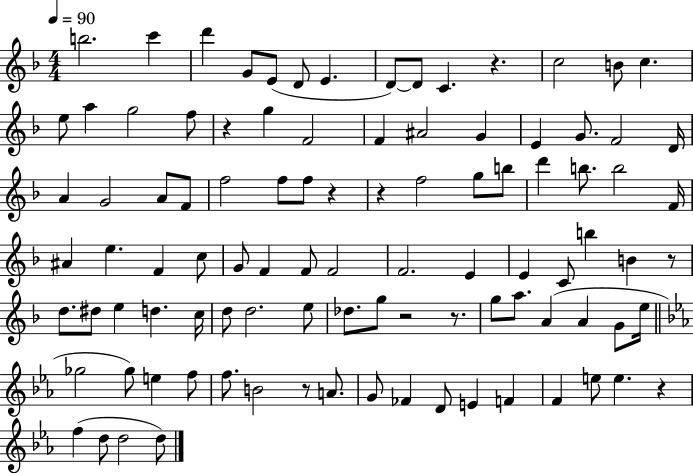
B5/h. C6/q D6/q G4/e E4/e D4/e E4/q. D4/e D4/e C4/q. R/q. C5/h B4/e C5/q. E5/e A5/q G5/h F5/e R/q G5/q F4/h F4/q A#4/h G4/q E4/q G4/e. F4/h D4/s A4/q G4/h A4/e F4/e F5/h F5/e F5/e R/q R/q F5/h G5/e B5/e D6/q B5/e. B5/h F4/s A#4/q E5/q. F4/q C5/e G4/e F4/q F4/e F4/h F4/h. E4/q E4/q C4/e B5/q B4/q R/e D5/e. D#5/e E5/q D5/q. C5/s D5/e D5/h. E5/e Db5/e. G5/e R/h R/e. G5/e A5/e. A4/q A4/q G4/e E5/s Gb5/h Gb5/e E5/q F5/e F5/e. B4/h R/e A4/e. G4/e Fb4/q D4/e E4/q F4/q F4/q E5/e E5/q. R/q F5/q D5/e D5/h D5/e